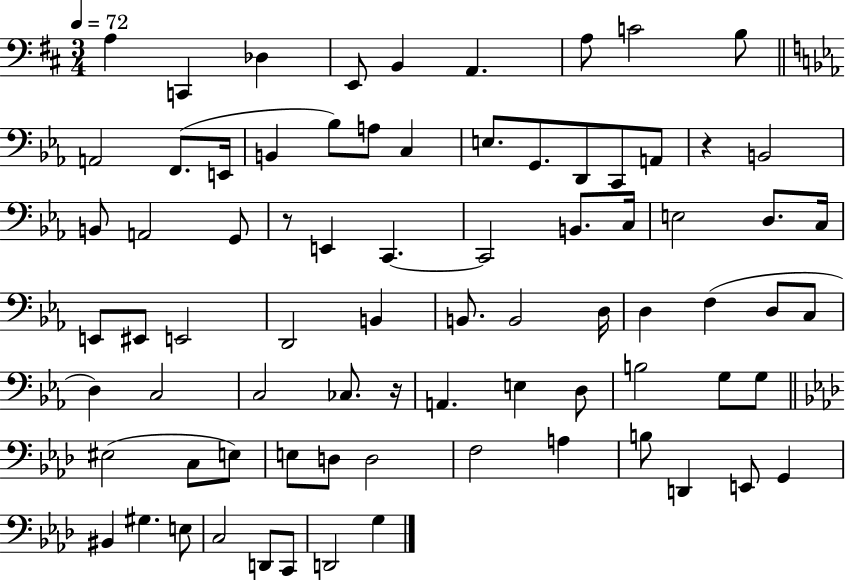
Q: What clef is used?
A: bass